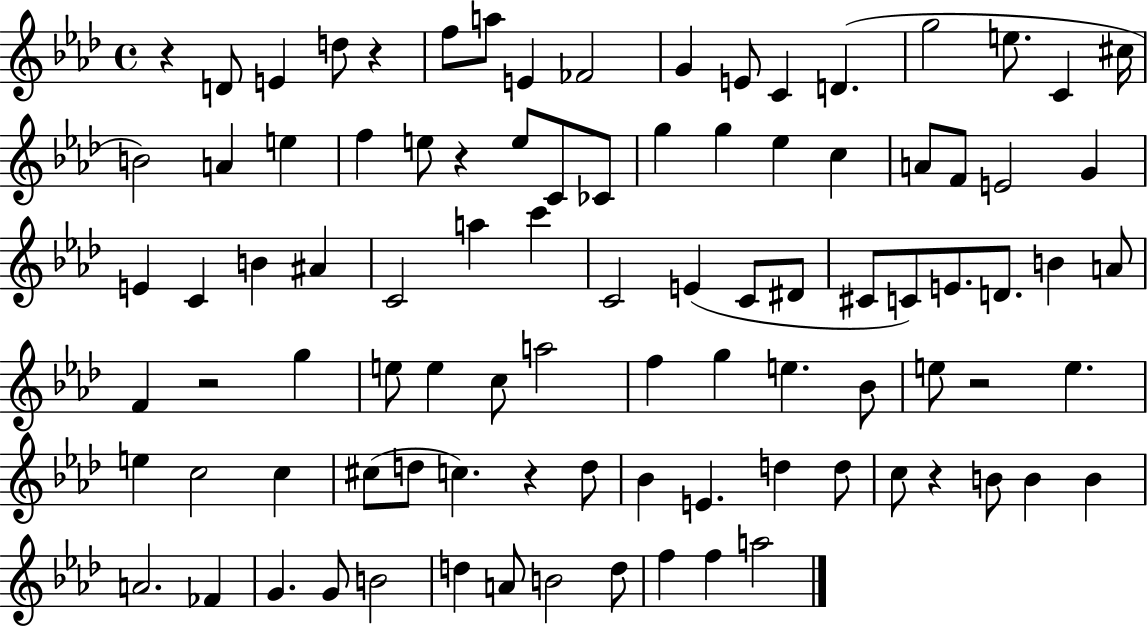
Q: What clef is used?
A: treble